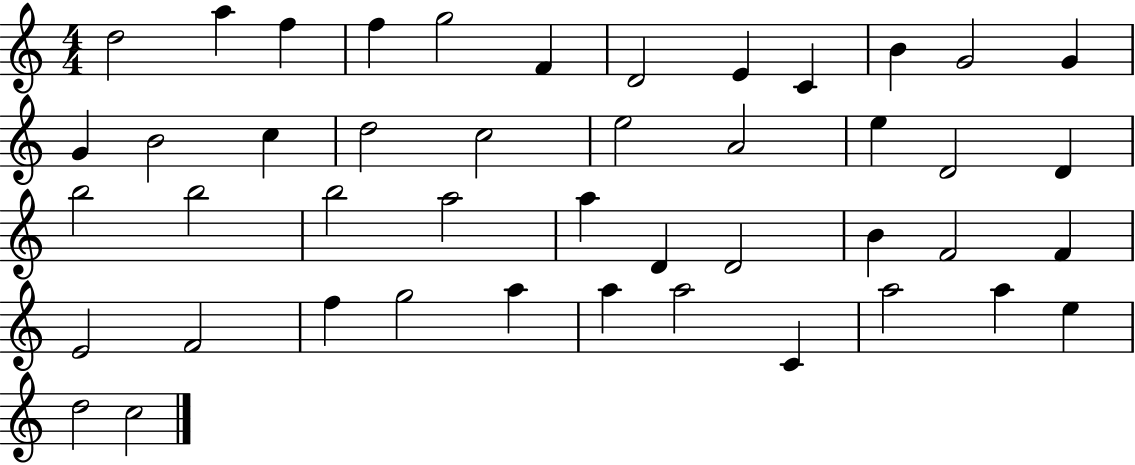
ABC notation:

X:1
T:
M:4/4
L:1/8
K:C
d4 a2 f2 | f2 g4 F2 | D4 E2 C2 | B2 G4 G2 |
G2 B4 c2 | d4 c4 | e4 A4 | e2 D4 D2 |
b4 b4 | b4 a4 | a2 D2 D4 | B2 F4 F2 |
E4 F4 | f2 g4 a2 | a2 a4 C2 | a4 a2 e2 |
d4 c4 |]